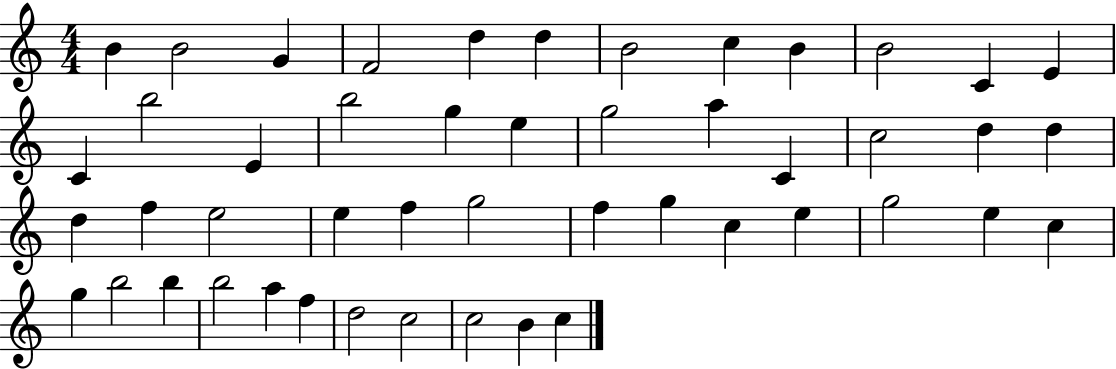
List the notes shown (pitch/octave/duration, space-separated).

B4/q B4/h G4/q F4/h D5/q D5/q B4/h C5/q B4/q B4/h C4/q E4/q C4/q B5/h E4/q B5/h G5/q E5/q G5/h A5/q C4/q C5/h D5/q D5/q D5/q F5/q E5/h E5/q F5/q G5/h F5/q G5/q C5/q E5/q G5/h E5/q C5/q G5/q B5/h B5/q B5/h A5/q F5/q D5/h C5/h C5/h B4/q C5/q